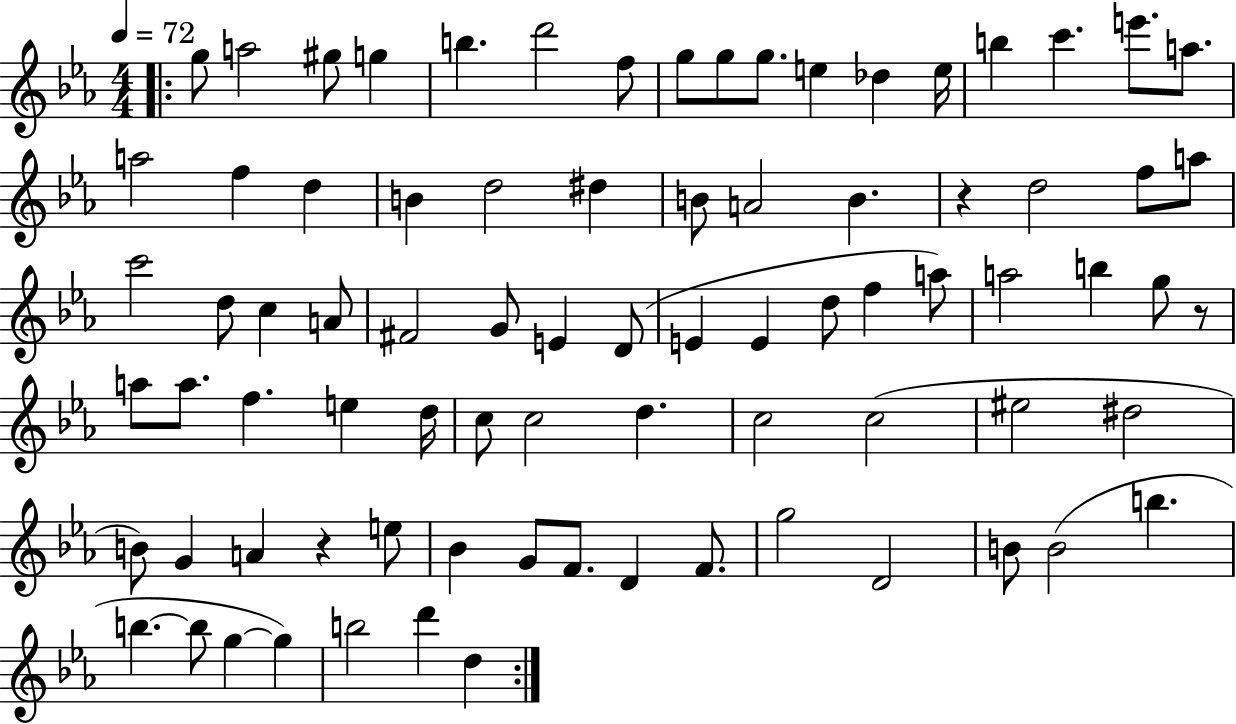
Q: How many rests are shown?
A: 3